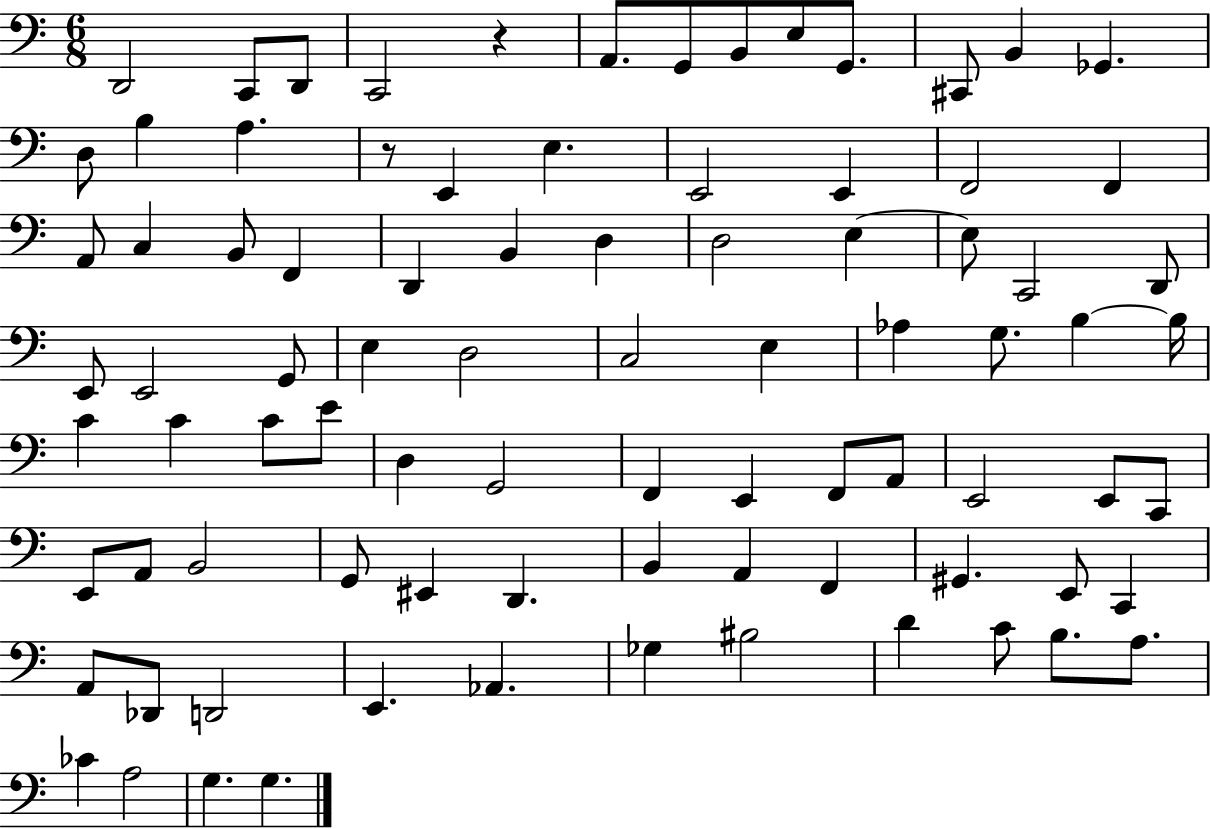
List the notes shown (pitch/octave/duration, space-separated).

D2/h C2/e D2/e C2/h R/q A2/e. G2/e B2/e E3/e G2/e. C#2/e B2/q Gb2/q. D3/e B3/q A3/q. R/e E2/q E3/q. E2/h E2/q F2/h F2/q A2/e C3/q B2/e F2/q D2/q B2/q D3/q D3/h E3/q E3/e C2/h D2/e E2/e E2/h G2/e E3/q D3/h C3/h E3/q Ab3/q G3/e. B3/q B3/s C4/q C4/q C4/e E4/e D3/q G2/h F2/q E2/q F2/e A2/e E2/h E2/e C2/e E2/e A2/e B2/h G2/e E#2/q D2/q. B2/q A2/q F2/q G#2/q. E2/e C2/q A2/e Db2/e D2/h E2/q. Ab2/q. Gb3/q B#3/h D4/q C4/e B3/e. A3/e. Cb4/q A3/h G3/q. G3/q.